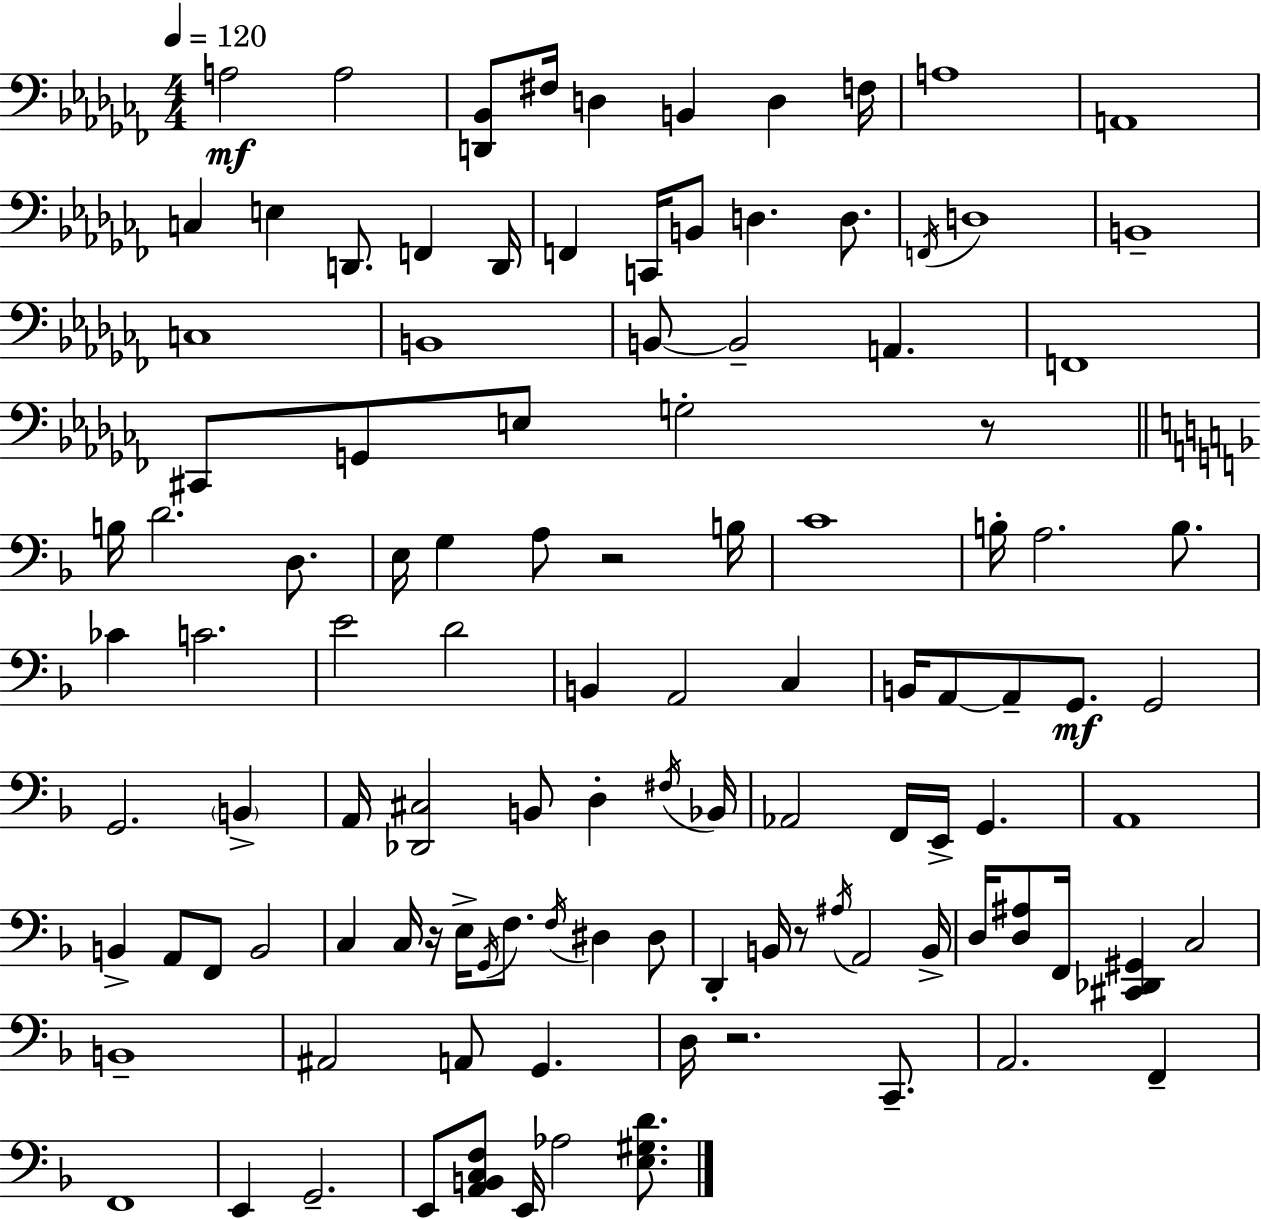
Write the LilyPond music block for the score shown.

{
  \clef bass
  \numericTimeSignature
  \time 4/4
  \key aes \minor
  \tempo 4 = 120
  a2\mf a2 | <d, bes,>8 fis16 d4 b,4 d4 f16 | a1 | a,1 | \break c4 e4 d,8. f,4 d,16 | f,4 c,16 b,8 d4. d8. | \acciaccatura { f,16 } d1 | b,1-- | \break c1 | b,1 | b,8~ b,2-- a,4. | f,1 | \break cis,8 g,8 e8 g2-. r8 | \bar "||" \break \key f \major b16 d'2. d8. | e16 g4 a8 r2 b16 | c'1 | b16-. a2. b8. | \break ces'4 c'2. | e'2 d'2 | b,4 a,2 c4 | b,16 a,8~ a,8-- g,8.\mf g,2 | \break g,2. \parenthesize b,4-> | a,16 <des, cis>2 b,8 d4-. \acciaccatura { fis16 } bes,16 | aes,2 f,16 e,16-> g,4. | a,1 | \break b,4-> a,8 f,8 b,2 | c4 c16 r16 e16-> \acciaccatura { g,16 } f8. \acciaccatura { f16 } dis4 dis8 | d,4-. b,16 r8 \acciaccatura { ais16 } a,2 b,16-> | d16 <d ais>8 f,16 <cis, des, gis,>4 c2 | \break b,1-- | ais,2 a,8 g,4. | d16 r2. c,8.-- | a,2. f,4-- | \break f,1 | e,4 g,2.-- | e,8 <a, b, c f>8 e,16 aes2 <e gis d'>8. | \bar "|."
}